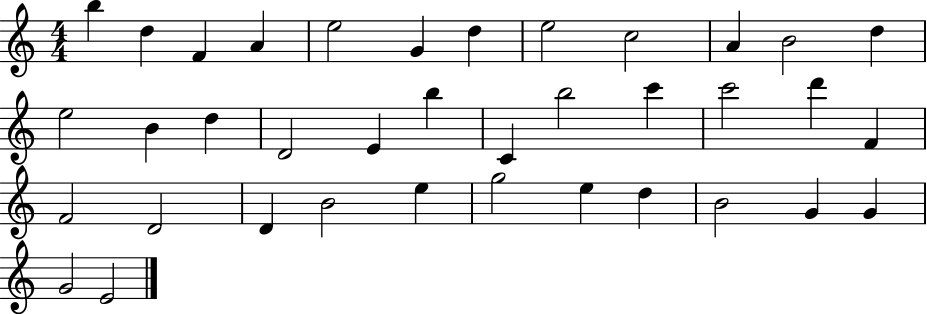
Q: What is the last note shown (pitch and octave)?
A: E4